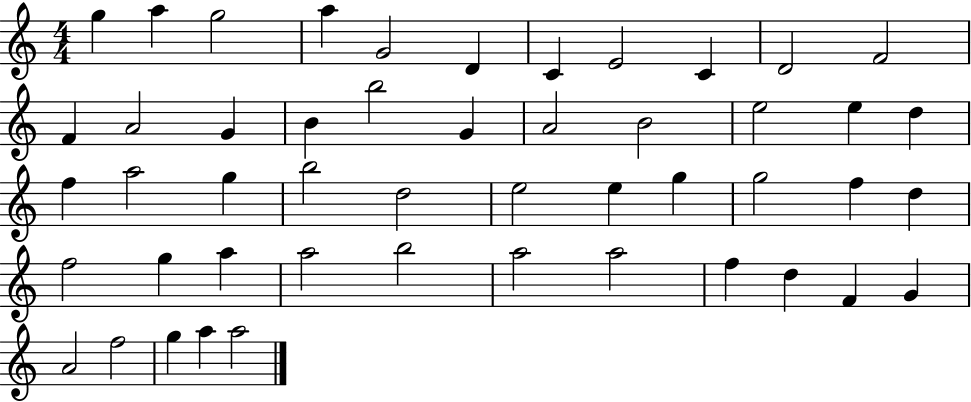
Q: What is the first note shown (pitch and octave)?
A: G5